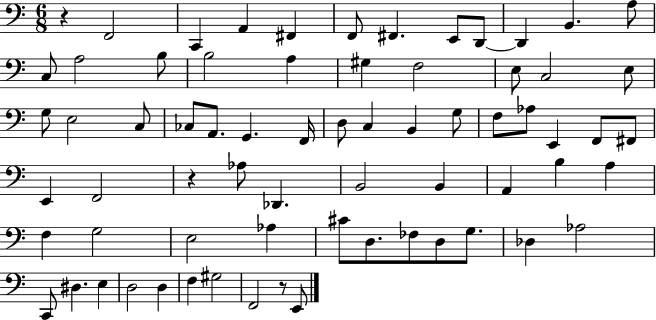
R/q F2/h C2/q A2/q F#2/q F2/e F#2/q. E2/e D2/e D2/q B2/q. A3/e C3/e A3/h B3/e B3/h A3/q G#3/q F3/h E3/e C3/h E3/e G3/e E3/h C3/e Cb3/e A2/e. G2/q. F2/s D3/e C3/q B2/q G3/e F3/e Ab3/e E2/q F2/e F#2/e E2/q F2/h R/q Ab3/e Db2/q. B2/h B2/q A2/q B3/q A3/q F3/q G3/h E3/h Ab3/q C#4/e D3/e. Fb3/e D3/e G3/e. Db3/q Ab3/h C2/e D#3/q. E3/q D3/h D3/q F3/q G#3/h F2/h R/e E2/e